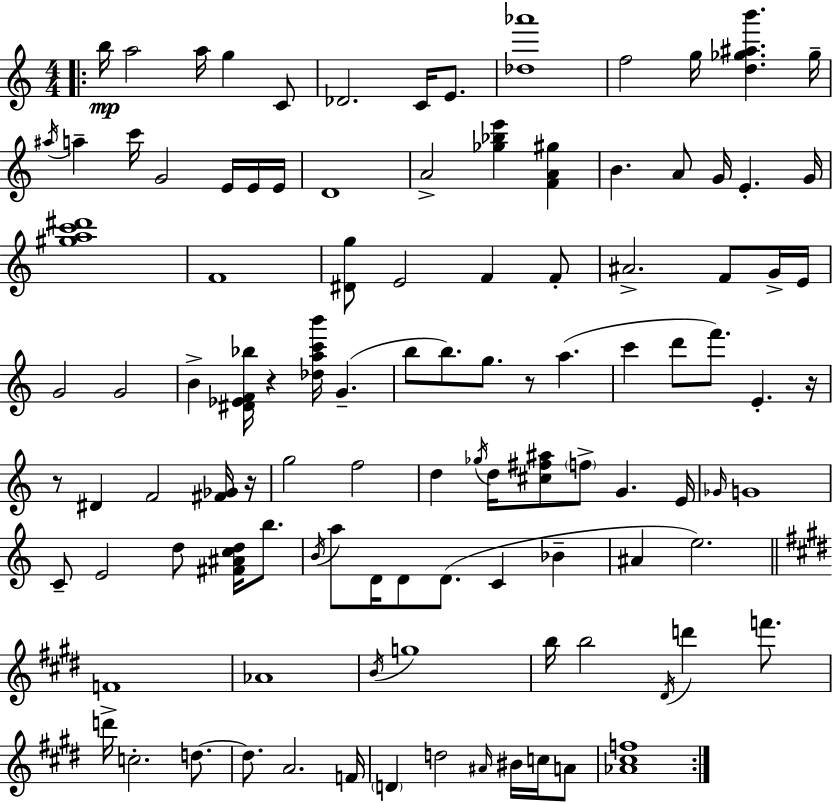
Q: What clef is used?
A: treble